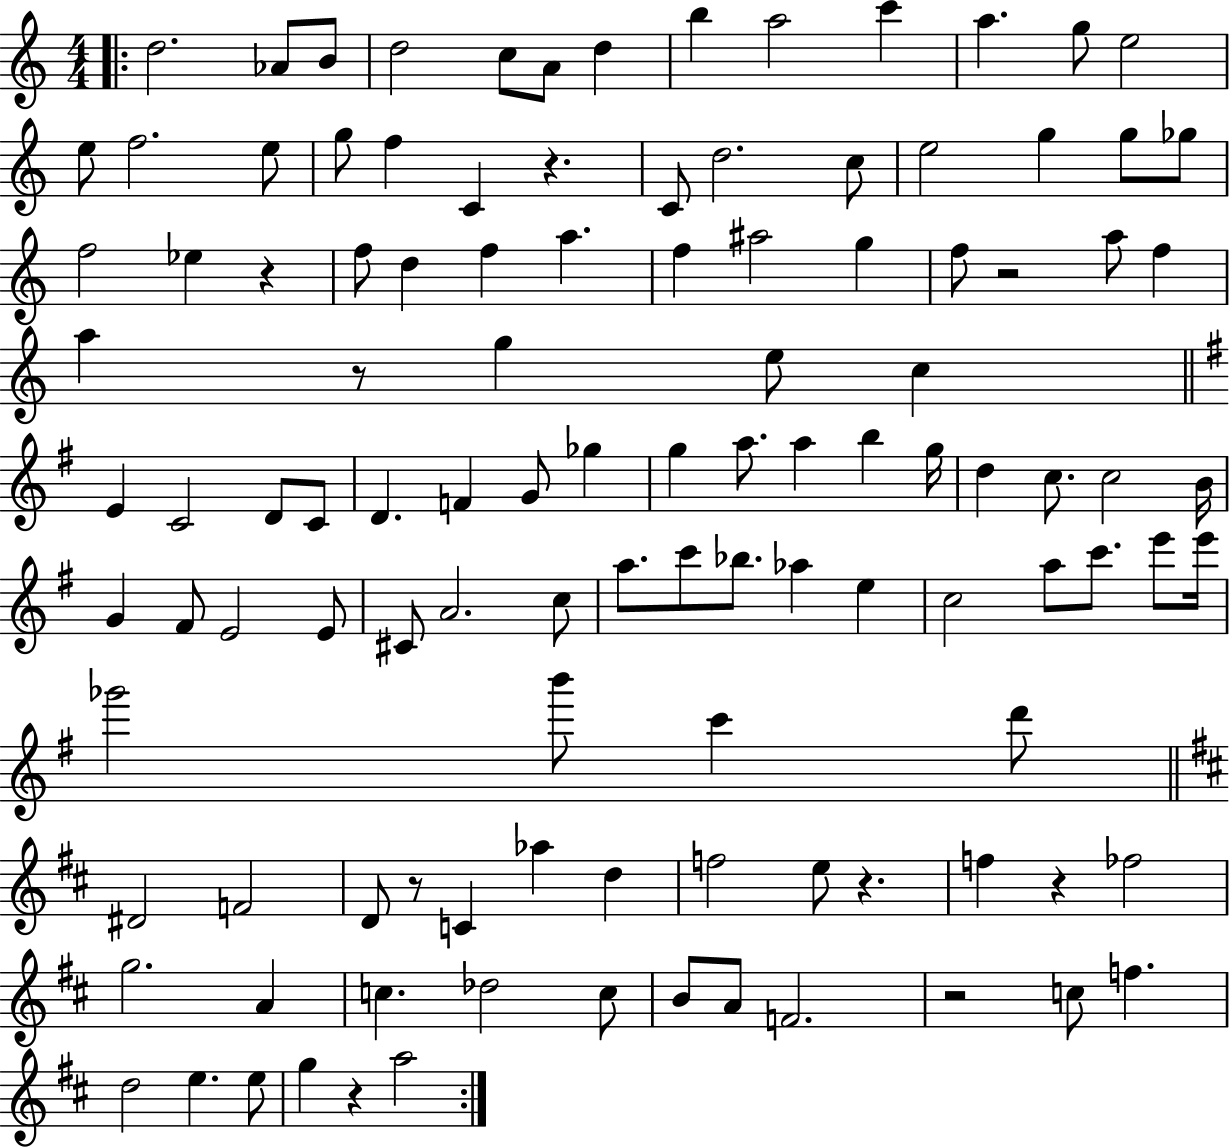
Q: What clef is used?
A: treble